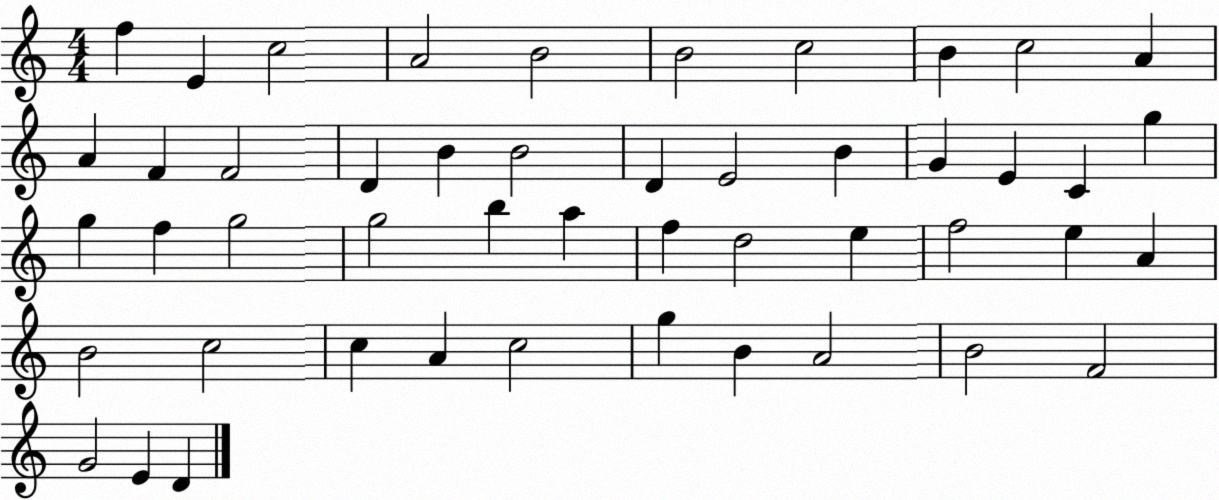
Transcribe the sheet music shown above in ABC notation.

X:1
T:
M:4/4
L:1/8
K:C
f2 E2 c4 | A4 B4 | B4 c4 | B2 c4 A2 |
A2 F2 F4 | D2 B2 B4 | D2 E4 B2 | G2 E2 C2 g2 |
g2 f2 g4 | g4 b2 a2 | f2 d4 e2 | f4 e2 A2 |
B4 c4 | c2 A2 c4 | g2 B2 A4 | B4 F4 |
G4 E2 D2 |]